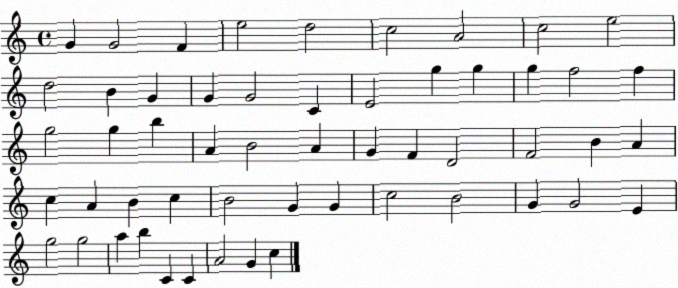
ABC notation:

X:1
T:
M:C
L:1/8
K:C
G2 G4 F2 | e4 d4 | c4 A4 | c4 e4 |
d4 B2 G2 | G2 G4 C2 | E4 g2 g2 | g2 f4 f2 |
g4 g2 b2 | A2 B4 A2 | G2 F2 D4 | F4 B2 A2 |
c2 A2 B2 c2 | B4 G2 G2 | c4 B4 | G2 G4 E2 |
g4 g4 | a2 b2 C2 C2 | A4 G2 c2 |]